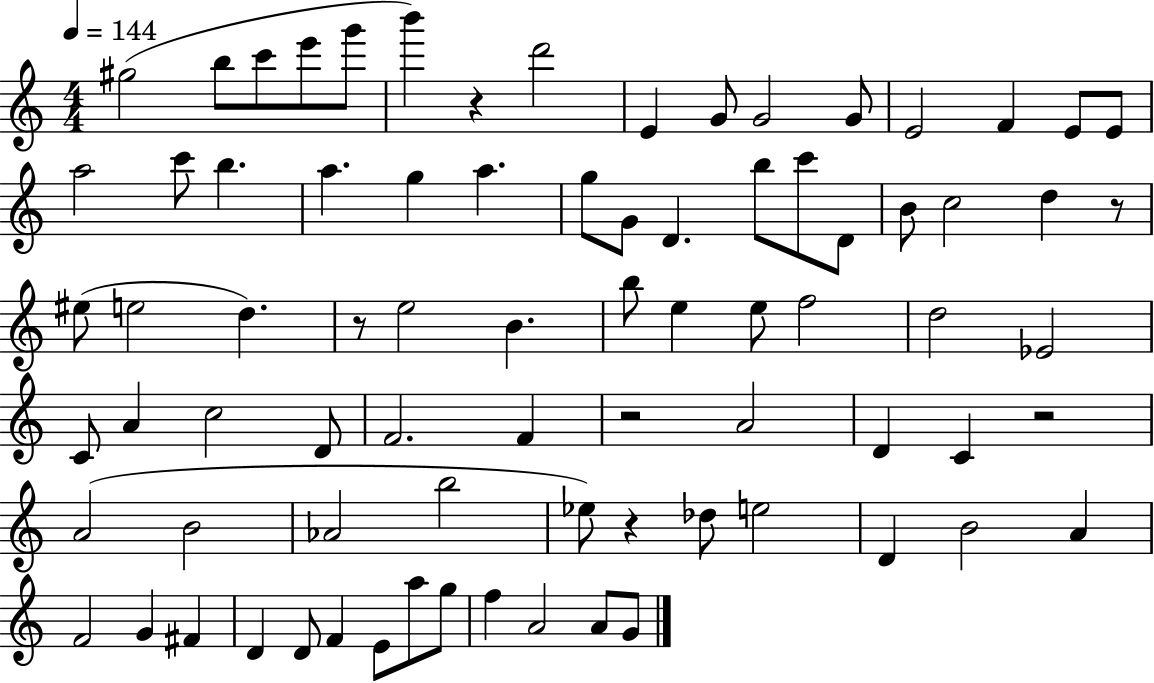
{
  \clef treble
  \numericTimeSignature
  \time 4/4
  \key c \major
  \tempo 4 = 144
  gis''2( b''8 c'''8 e'''8 g'''8 | b'''4) r4 d'''2 | e'4 g'8 g'2 g'8 | e'2 f'4 e'8 e'8 | \break a''2 c'''8 b''4. | a''4. g''4 a''4. | g''8 g'8 d'4. b''8 c'''8 d'8 | b'8 c''2 d''4 r8 | \break eis''8( e''2 d''4.) | r8 e''2 b'4. | b''8 e''4 e''8 f''2 | d''2 ees'2 | \break c'8 a'4 c''2 d'8 | f'2. f'4 | r2 a'2 | d'4 c'4 r2 | \break a'2( b'2 | aes'2 b''2 | ees''8) r4 des''8 e''2 | d'4 b'2 a'4 | \break f'2 g'4 fis'4 | d'4 d'8 f'4 e'8 a''8 g''8 | f''4 a'2 a'8 g'8 | \bar "|."
}